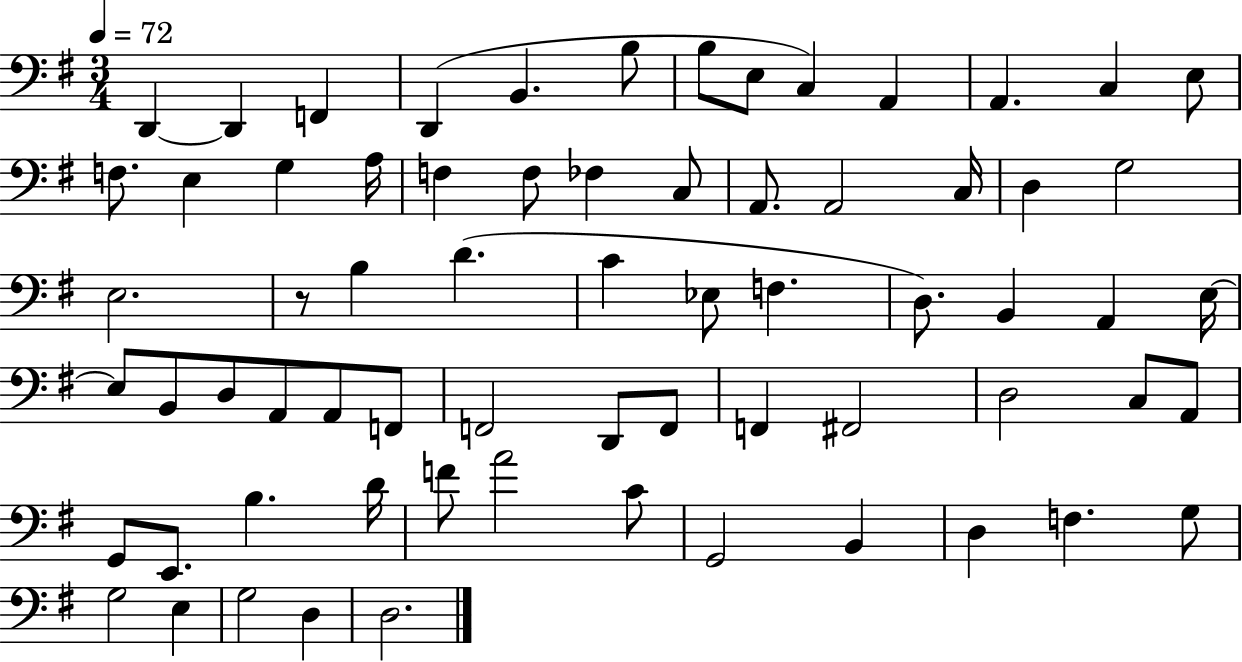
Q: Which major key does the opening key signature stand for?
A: G major